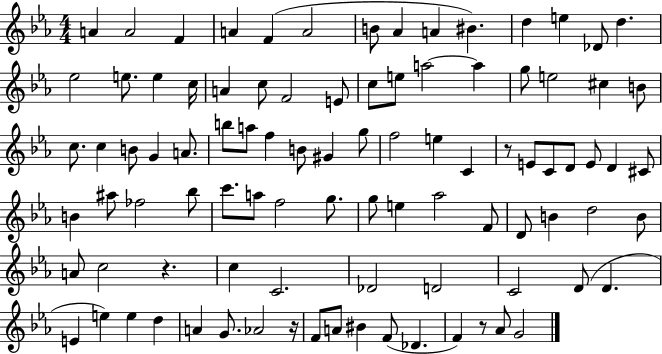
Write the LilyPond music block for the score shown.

{
  \clef treble
  \numericTimeSignature
  \time 4/4
  \key ees \major
  a'4 a'2 f'4 | a'4 f'4( a'2 | b'8 aes'4 a'4 bis'4.) | d''4 e''4 des'8 d''4. | \break ees''2 e''8. e''4 c''16 | a'4 c''8 f'2 e'8 | c''8 e''8 a''2~ a''4 | g''8 e''2 cis''4 b'8 | \break c''8. c''4 b'8 g'4 a'8. | b''8 a''8 f''4 b'8 gis'4 g''8 | f''2 e''4 c'4 | r8 e'8 c'8 d'8 e'8 d'4 cis'8 | \break b'4 ais''8 fes''2 bes''8 | c'''8. a''8 f''2 g''8. | g''8 e''4 aes''2 f'8 | d'8 b'4 d''2 b'8 | \break a'8 c''2 r4. | c''4 c'2. | des'2 d'2 | c'2 d'8( d'4. | \break e'4 e''4) e''4 d''4 | a'4 g'8. aes'2 r16 | f'8 a'8 bis'4 f'8( des'4. | f'4) r8 aes'8 g'2 | \break \bar "|."
}